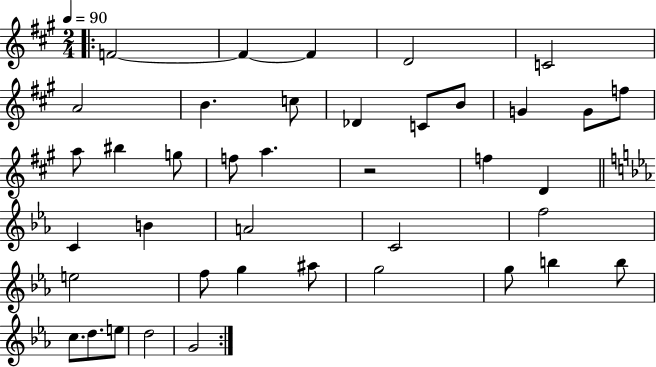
X:1
T:
M:2/4
L:1/8
Q:1/4=90
K:A
|: =F4- | =F2- =F2 | D4 | =C4 |
A4 | B3 =c | _D2 =C B | =G2 =G =f |
a ^b2 =g | =f a3 | z4 | =f2 D2 ||
K:Cm
C2 =B2 | =A4 | C4 | f4 |
=e4 | f g2 ^a | g4 | g =b2 =b |
c3/2 d3/2 =e | d4 | G4 :|